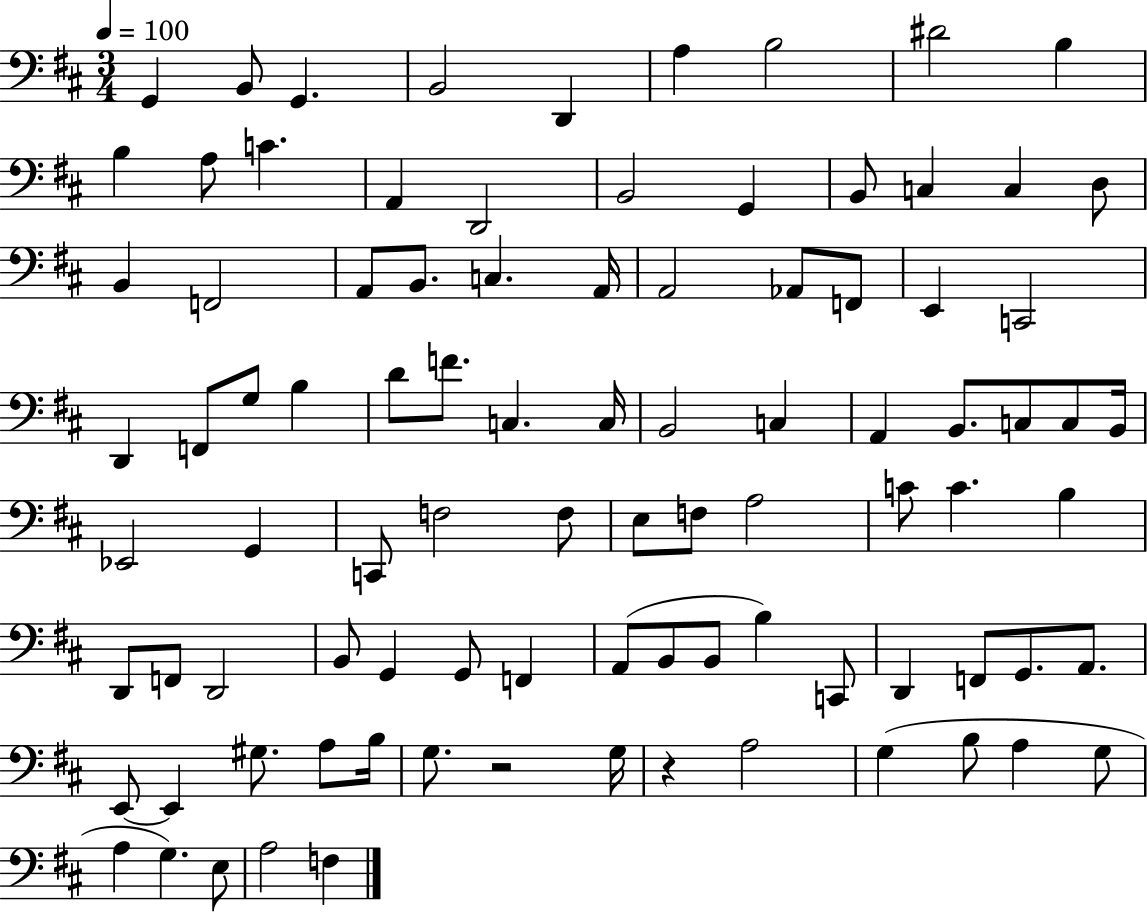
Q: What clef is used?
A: bass